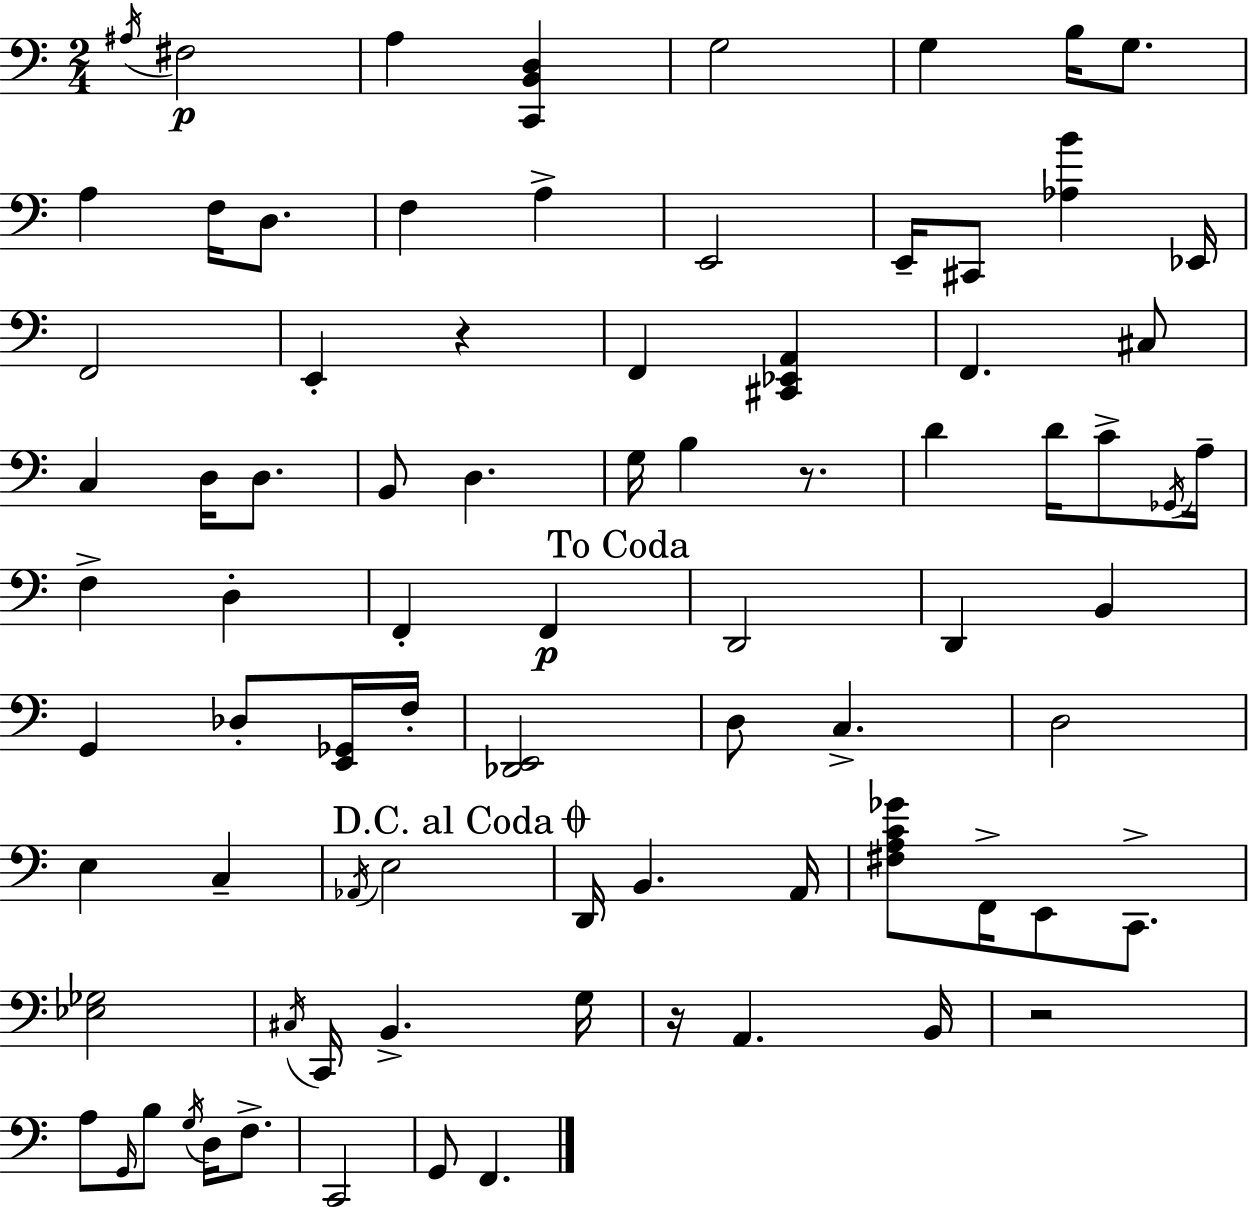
{
  \clef bass
  \numericTimeSignature
  \time 2/4
  \key c \major
  \acciaccatura { ais16 }\p fis2 | a4 <c, b, d>4 | g2 | g4 b16 g8. | \break a4 f16 d8. | f4 a4-> | e,2 | e,16-- cis,8 <aes b'>4 ees,16 | \break f,2 | e,4-. r4 | f,4 <cis, ees, a,>4 | f,4. cis8 | \break c4 d16 d8. | b,8 d4. | g16 b4 r8. | d'4 d'16 c'8-> \acciaccatura { ges,16 } a16-- | \break f4-> d4-. | f,4-. f,4\p | \once \override Score.RehearsalMark.break-visibility = #begin-of-line-invisible \once \override Score.RehearsalMark.self-alignment-X = #RIGHT \mark "To Coda" d,2 | d,4 b,4 | \break g,4 des8-. <e, ges,>16 f16-. | <des, e,>2 | d8 c4.-> | d2 | \break e4 c4-- | \acciaccatura { aes,16 } e2 | \once \override Score.RehearsalMark.break-visibility = #begin-of-line-invisible \once \override Score.RehearsalMark.self-alignment-X = #RIGHT \mark "D.C. al Coda" <>^\markup { \musicglyph "scripts.coda" } d,16 b,4. a,16 | <fis a c' ges'>8 f,16-> e,8 c,8.-> | \break <ees ges>2 | \acciaccatura { cis16 } c,16 b,4.-> g16 | r16 a,4. b,16 | r2 | \break a8 \grace { g,16 } b8 \acciaccatura { g16 } d16 f8.-> | c,2 | g,8 f,4. | \bar "|."
}